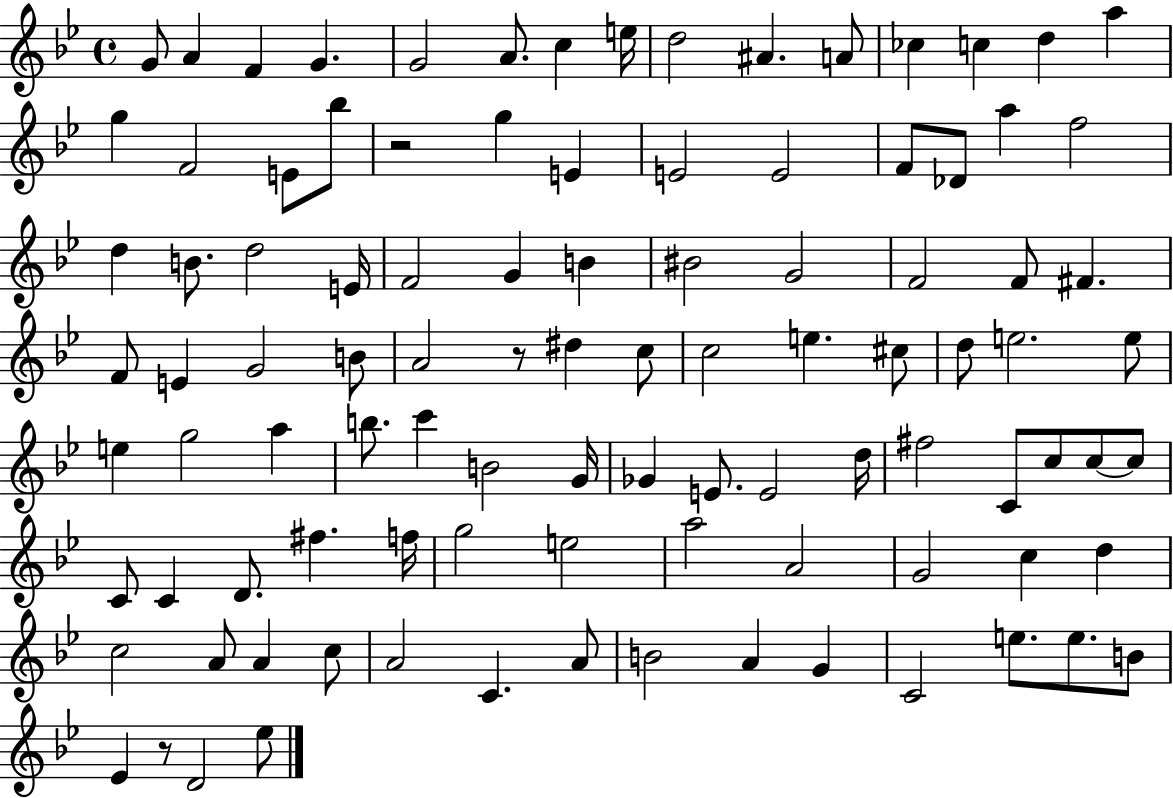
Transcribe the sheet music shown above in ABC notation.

X:1
T:
M:C
L:1/8
K:Bb
G A2 F2 G3 | G4 A3/2 c2 =e/2 | d4 ^A3 =A | _c2 =c2 d2 a2 |
g2 F4 =E b | z4 g2 =E2 | =E4 =E4 | F _D a2 f4 |
d2 =B3/2 d4 =E/2 | F4 G2 =B2 | ^B4 G4 | F4 F ^F3 |
F =E2 G4 =B | A4 z ^d2 c | c4 =e3 ^c | d =e6 =e |
=e2 g4 a2 | =b3/2 c'2 =B4 G/2 | _G2 =E3/2 =E4 d/2 | ^f4 C c c- c |
C C2 D3/2 ^f3 =f/2 | g4 =e4 | a4 A4 | G4 c2 d2 |
c4 A A2 c | A4 C3 A | =B4 A2 G2 | C4 =e3/2 =e3/2 =B |
E2 z D4 e |]